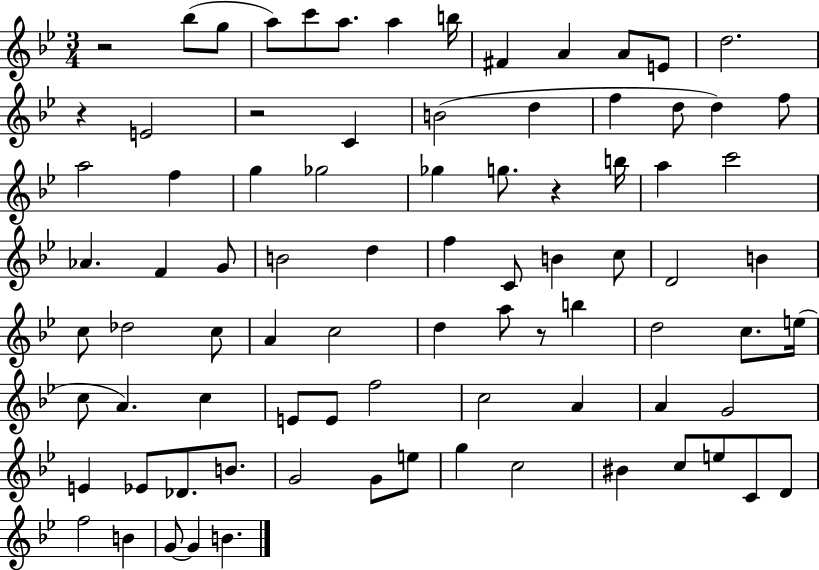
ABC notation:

X:1
T:
M:3/4
L:1/8
K:Bb
z4 (b g | a) c' a3/2 a2 =b/2 | ^F2 A2 A =E | d6 |
z2 =E4 | z4 C2 | (=B4 d2 | f2 d d2) f |
a4 f2 | g2 _g4 | _g2 =g3/2 z2 =b/2 | a2 c'4 |
_A3 F2 G | =B4 d2 | f2 C =B2 c | D4 =B2 |
c _d4 c | A2 c4 | d2 a z =b2 | d4 c3/2 (=e/2 |
c A3) c2 | =E =E f4 | c4 A2 | A2 G4 |
=E2 _E _D3/2 =B3/2 | G4 G =e | g2 c4 | ^B2 c =e C D |
f4 =B2 | G- G2 =B3 |]